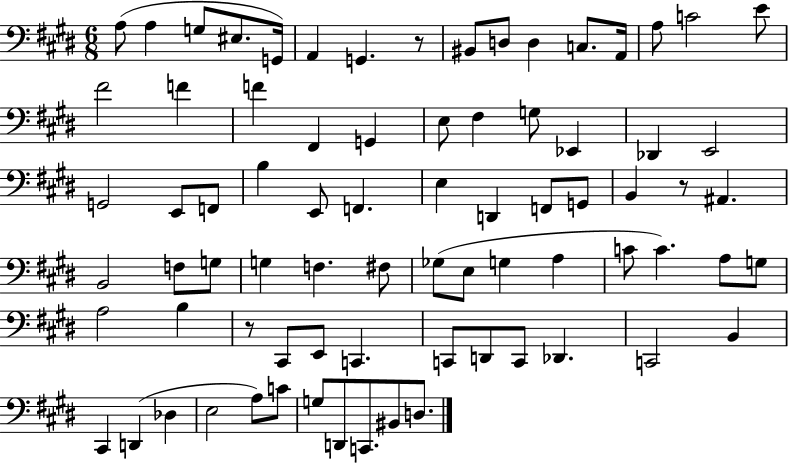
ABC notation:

X:1
T:
M:6/8
L:1/8
K:E clef=bass
(A, A,2 =G, ^E,3/2 =G,,/2) | A,,2 =G,,3 z | ^B,, =D, =D,2 =C,3/2 A,,/2 | A, =C4 E |
F4 =F2 | =F2 ^F,,2 =G,,2 | E, F,2 =G, _E,,2 | _D,,2 E,,4 |
=G,,4 E,, =F,, | B,2 E,, =F,,3 | E,2 =D,,2 =F,, =G,, | B,,2 z ^A,,3 |
B,,4 =F, =G, | =G,2 =F,3 ^F, | (_G, E, =G,2 A,2 | =C =C3) A, =G, |
A,4 B,2 | z C,, E,, =C,,3 | =C,, =D,, =C,, _D,,3 | =C,,4 B,,2 |
C,,2 (=D,,2 _D,2 | E,4 A,) =C | =G, =D,, =C,,3/2 ^B,, =D,3/2 |]